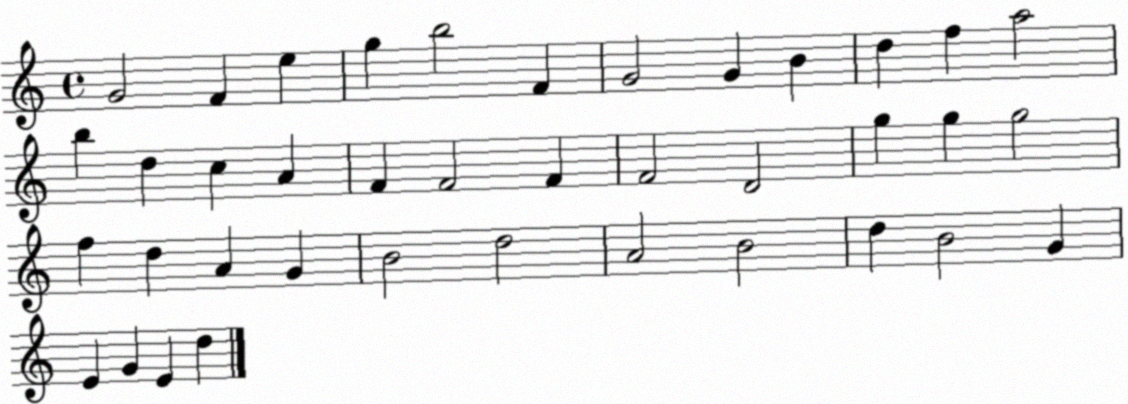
X:1
T:
M:C
L:1/8
K:C
G4 F2 e2 | g2 b4 F2 | G4 G2 B2 | d2 f2 a4 |
b2 d2 c2 A2 | F2 F4 F2 | F4 D4 | g2 g2 g4 |
f2 d2 A2 G2 | B4 d4 | A4 B4 | d2 B4 G2 |
E2 G2 E2 d2 |]